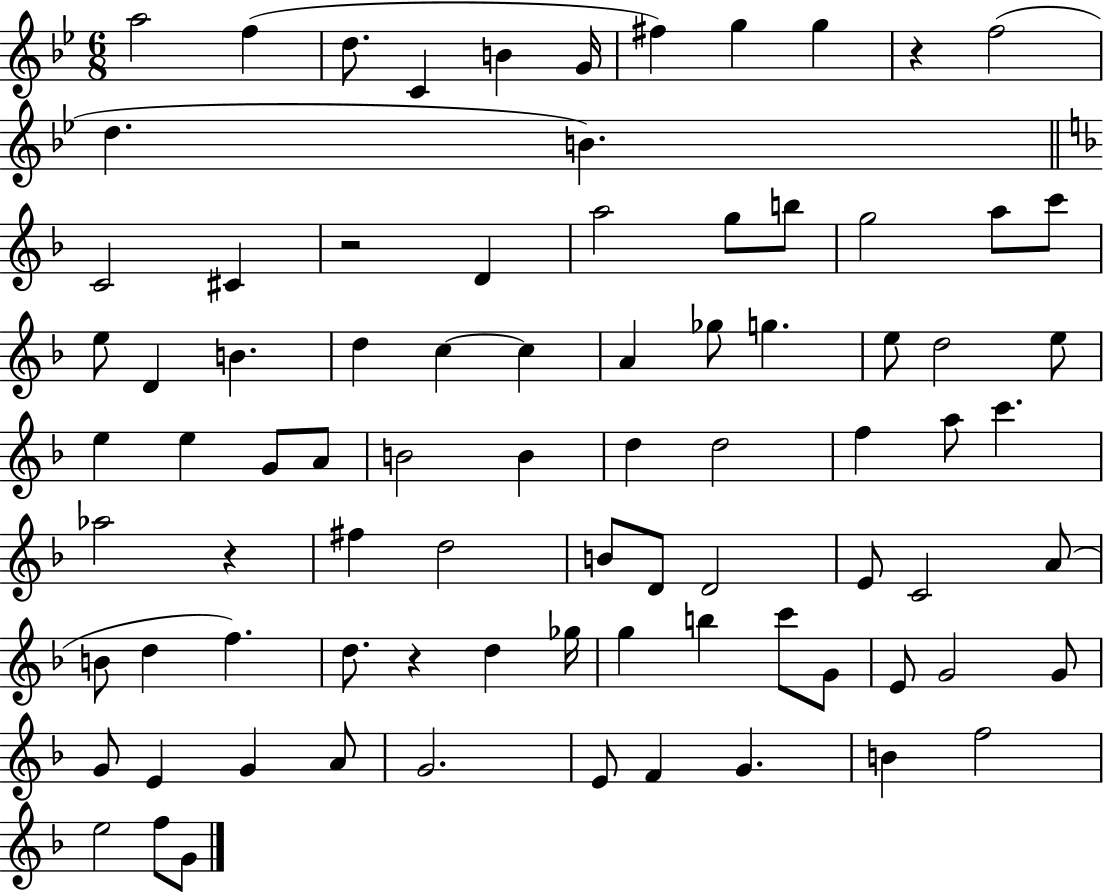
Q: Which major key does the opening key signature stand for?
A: Bb major